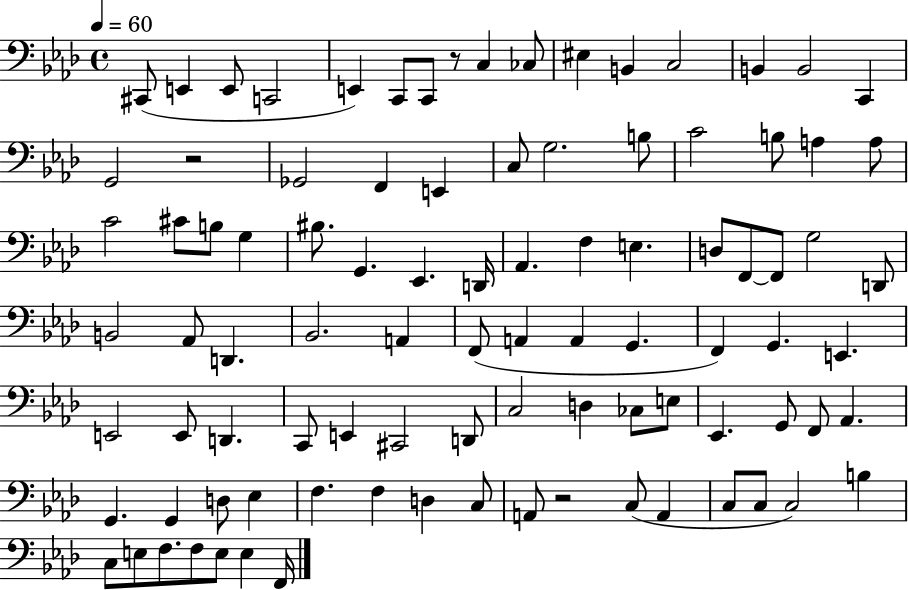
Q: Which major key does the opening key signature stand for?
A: Ab major